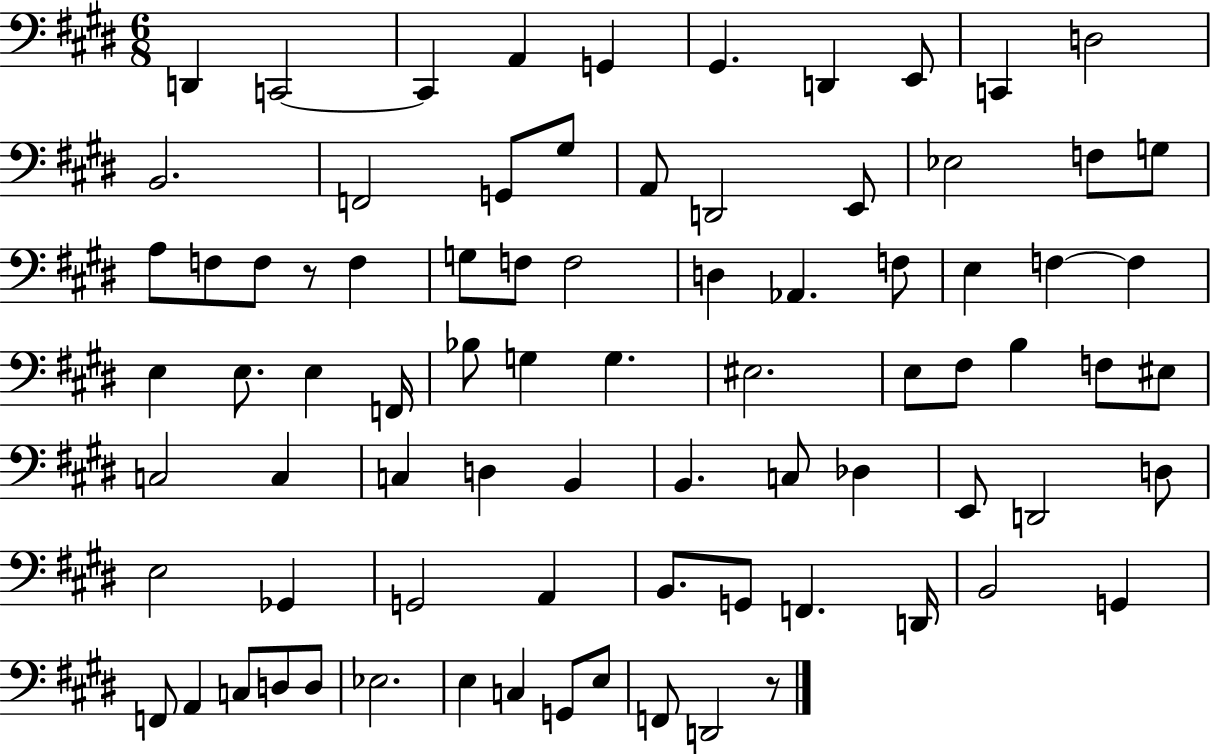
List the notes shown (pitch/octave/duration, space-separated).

D2/q C2/h C2/q A2/q G2/q G#2/q. D2/q E2/e C2/q D3/h B2/h. F2/h G2/e G#3/e A2/e D2/h E2/e Eb3/h F3/e G3/e A3/e F3/e F3/e R/e F3/q G3/e F3/e F3/h D3/q Ab2/q. F3/e E3/q F3/q F3/q E3/q E3/e. E3/q F2/s Bb3/e G3/q G3/q. E#3/h. E3/e F#3/e B3/q F3/e E#3/e C3/h C3/q C3/q D3/q B2/q B2/q. C3/e Db3/q E2/e D2/h D3/e E3/h Gb2/q G2/h A2/q B2/e. G2/e F2/q. D2/s B2/h G2/q F2/e A2/q C3/e D3/e D3/e Eb3/h. E3/q C3/q G2/e E3/e F2/e D2/h R/e